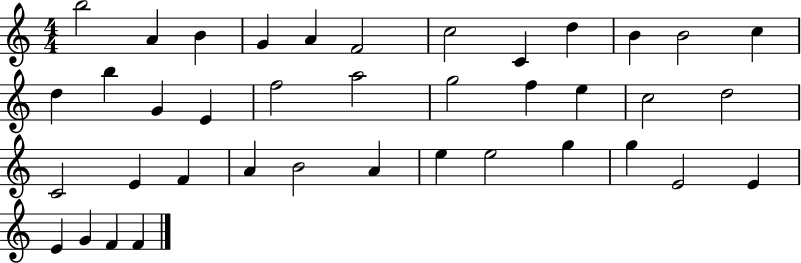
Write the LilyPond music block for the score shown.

{
  \clef treble
  \numericTimeSignature
  \time 4/4
  \key c \major
  b''2 a'4 b'4 | g'4 a'4 f'2 | c''2 c'4 d''4 | b'4 b'2 c''4 | \break d''4 b''4 g'4 e'4 | f''2 a''2 | g''2 f''4 e''4 | c''2 d''2 | \break c'2 e'4 f'4 | a'4 b'2 a'4 | e''4 e''2 g''4 | g''4 e'2 e'4 | \break e'4 g'4 f'4 f'4 | \bar "|."
}